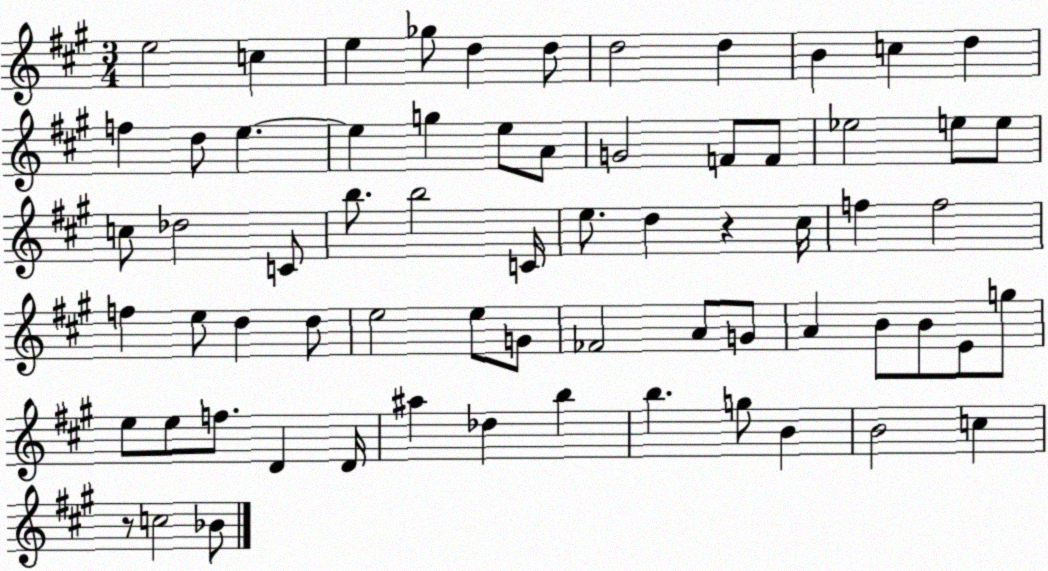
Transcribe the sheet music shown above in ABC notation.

X:1
T:
M:3/4
L:1/8
K:A
e4 =c2 | e2 _g d2 d | d4 d2 | B2 =c2 d2 |
=f2 d e3- | e2 =g2 e A | =G4 =F =F | _e4 =e =e |
=c _d4 =C | b3/2 b4 =C/2 | e3/2 d2 z2 c/2 | =f2 =f4 |
=f2 e d2 d | e4 e =G | _F4 A =G | A2 B B E =g |
e e =f3/2 D2 D/2 | ^a2 _d2 b2 | b3 =g B2 | B4 =c2 |
z =c4 _B |]